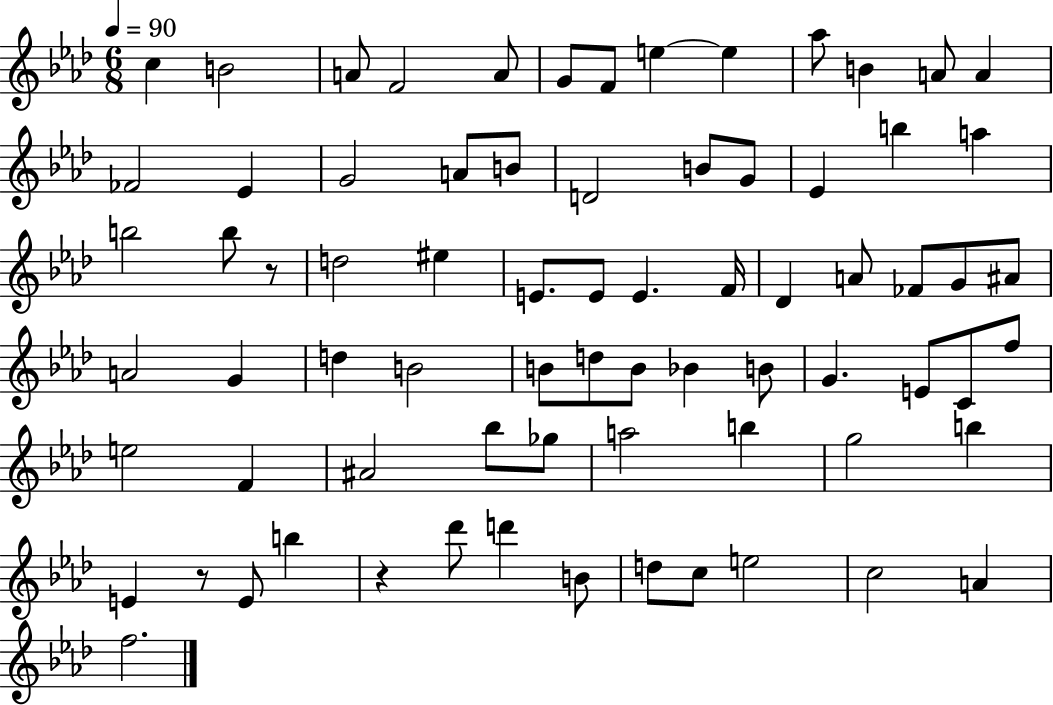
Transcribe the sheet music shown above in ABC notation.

X:1
T:
M:6/8
L:1/8
Q:1/4=90
K:Ab
c2 =B4 | =A F4 =A | G F =e2- =e2 | a =B2 =A =A2 |
_F4 E2 | G4 =A =B | =D4 =B G | E2 =b2 =a2 |
=b4 =b z | =d4 ^e2 | =E3/2 =E =E3 F/2 | D2 =A _F G ^A |
=A4 G2 | =d2 =B4 | =B =d =B _B2 =B | G3 =E C f |
=e4 F2 | ^A4 b _g | =a4 =b2 | g4 =b2 |
=E2 z =E =b2 | z2 d' =d'2 =B | =d c =e4 | c4 =A2 |
f6 |]